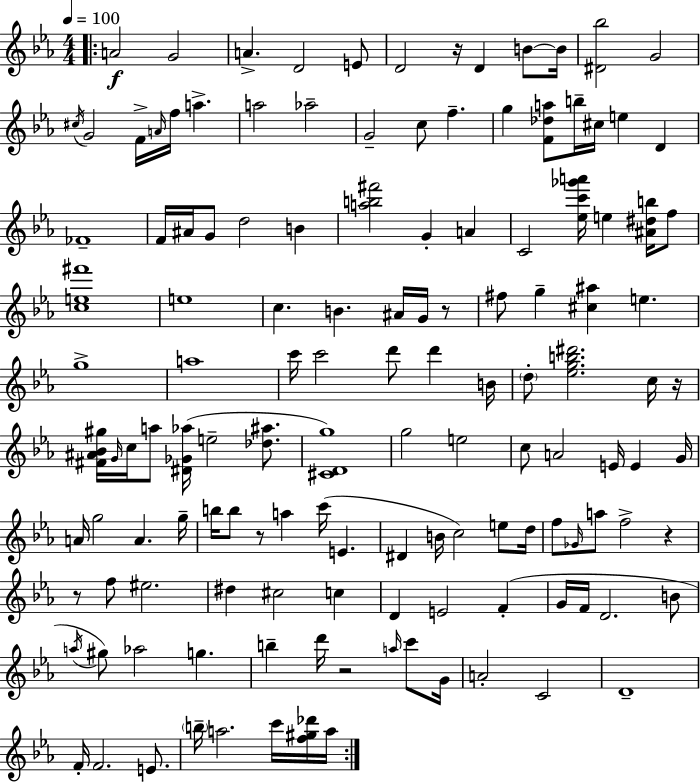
A4/h G4/h A4/q. D4/h E4/e D4/h R/s D4/q B4/e B4/s [D#4,Bb5]/h G4/h {C#5/s} G4/h F4/s {A4/s} F5/s A5/q. A5/h Ab5/h G4/h C5/e F5/q. G5/q [F4,Db5,A5]/e B5/s C#5/s E5/q D4/q Fb4/w F4/s A#4/s G4/e D5/h B4/q [A5,B5,F#6]/h G4/q A4/q C4/h [Eb5,C6,Gb6,A6]/s E5/q [A#4,D#5,B5]/s F5/e [C5,E5,F#6]/w E5/w C5/q. B4/q. A#4/s G4/s R/e F#5/e G5/q [C#5,A#5]/q E5/q. G5/w A5/w C6/s C6/h D6/e D6/q B4/s D5/e [Eb5,G5,B5,D#6]/h. C5/s R/s [F#4,A#4,Bb4,G#5]/s {G4/s} C5/s A5/e [D#4,Gb4,Ab5]/s E5/h [Db5,A#5]/e. [C#4,D4,G5]/w G5/h E5/h C5/e A4/h E4/s E4/q G4/s A4/s G5/h A4/q. G5/s B5/s B5/e R/e A5/q C6/s E4/q. D#4/q B4/s C5/h E5/e D5/s F5/e {Gb4/s} A5/e F5/h R/q R/e F5/e E#5/h. D#5/q C#5/h C5/q D4/q E4/h F4/q G4/s F4/s D4/h. B4/e {A5/s} G#5/e Ab5/h G5/q. B5/q D6/s R/h {A5/s} C6/e G4/s A4/h C4/h D4/w F4/s F4/h. E4/e. B5/s A5/h. C6/s [F5,G#5,Db6]/s A5/s